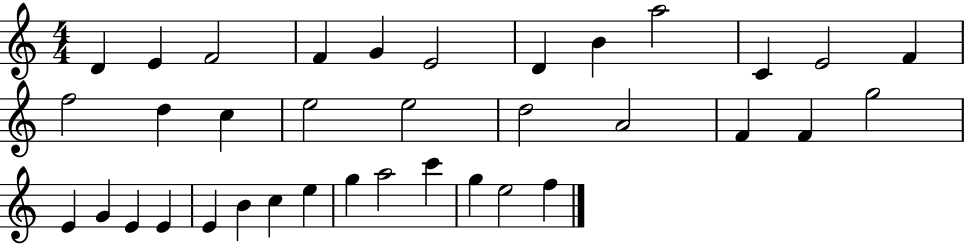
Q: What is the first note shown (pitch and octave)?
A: D4